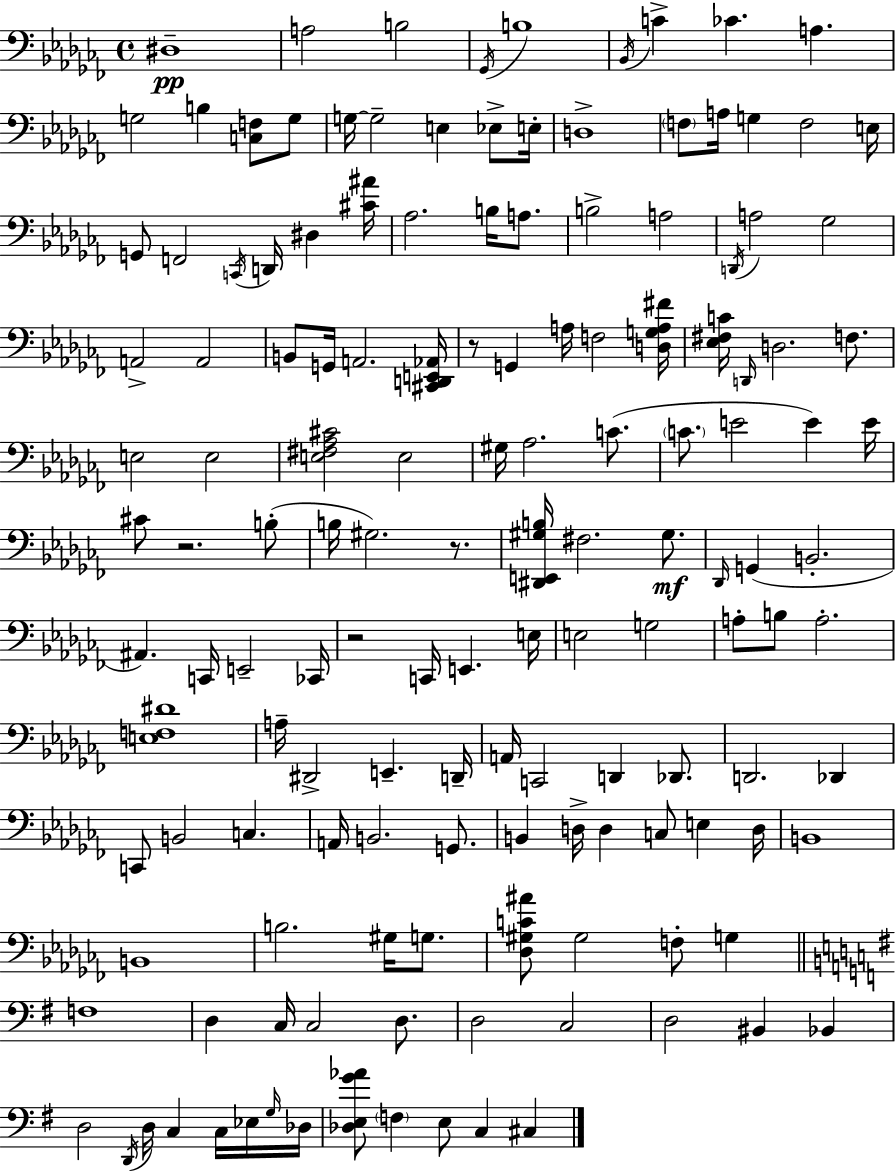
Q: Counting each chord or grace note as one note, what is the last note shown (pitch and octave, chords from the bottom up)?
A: C#3